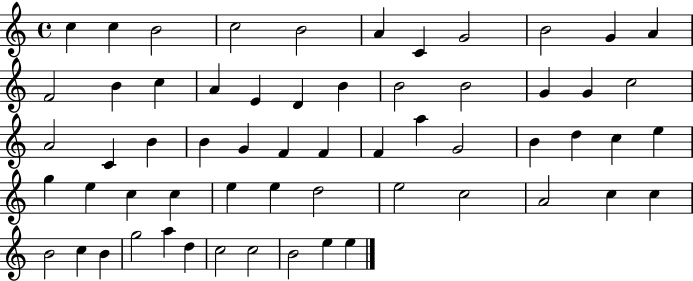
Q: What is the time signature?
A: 4/4